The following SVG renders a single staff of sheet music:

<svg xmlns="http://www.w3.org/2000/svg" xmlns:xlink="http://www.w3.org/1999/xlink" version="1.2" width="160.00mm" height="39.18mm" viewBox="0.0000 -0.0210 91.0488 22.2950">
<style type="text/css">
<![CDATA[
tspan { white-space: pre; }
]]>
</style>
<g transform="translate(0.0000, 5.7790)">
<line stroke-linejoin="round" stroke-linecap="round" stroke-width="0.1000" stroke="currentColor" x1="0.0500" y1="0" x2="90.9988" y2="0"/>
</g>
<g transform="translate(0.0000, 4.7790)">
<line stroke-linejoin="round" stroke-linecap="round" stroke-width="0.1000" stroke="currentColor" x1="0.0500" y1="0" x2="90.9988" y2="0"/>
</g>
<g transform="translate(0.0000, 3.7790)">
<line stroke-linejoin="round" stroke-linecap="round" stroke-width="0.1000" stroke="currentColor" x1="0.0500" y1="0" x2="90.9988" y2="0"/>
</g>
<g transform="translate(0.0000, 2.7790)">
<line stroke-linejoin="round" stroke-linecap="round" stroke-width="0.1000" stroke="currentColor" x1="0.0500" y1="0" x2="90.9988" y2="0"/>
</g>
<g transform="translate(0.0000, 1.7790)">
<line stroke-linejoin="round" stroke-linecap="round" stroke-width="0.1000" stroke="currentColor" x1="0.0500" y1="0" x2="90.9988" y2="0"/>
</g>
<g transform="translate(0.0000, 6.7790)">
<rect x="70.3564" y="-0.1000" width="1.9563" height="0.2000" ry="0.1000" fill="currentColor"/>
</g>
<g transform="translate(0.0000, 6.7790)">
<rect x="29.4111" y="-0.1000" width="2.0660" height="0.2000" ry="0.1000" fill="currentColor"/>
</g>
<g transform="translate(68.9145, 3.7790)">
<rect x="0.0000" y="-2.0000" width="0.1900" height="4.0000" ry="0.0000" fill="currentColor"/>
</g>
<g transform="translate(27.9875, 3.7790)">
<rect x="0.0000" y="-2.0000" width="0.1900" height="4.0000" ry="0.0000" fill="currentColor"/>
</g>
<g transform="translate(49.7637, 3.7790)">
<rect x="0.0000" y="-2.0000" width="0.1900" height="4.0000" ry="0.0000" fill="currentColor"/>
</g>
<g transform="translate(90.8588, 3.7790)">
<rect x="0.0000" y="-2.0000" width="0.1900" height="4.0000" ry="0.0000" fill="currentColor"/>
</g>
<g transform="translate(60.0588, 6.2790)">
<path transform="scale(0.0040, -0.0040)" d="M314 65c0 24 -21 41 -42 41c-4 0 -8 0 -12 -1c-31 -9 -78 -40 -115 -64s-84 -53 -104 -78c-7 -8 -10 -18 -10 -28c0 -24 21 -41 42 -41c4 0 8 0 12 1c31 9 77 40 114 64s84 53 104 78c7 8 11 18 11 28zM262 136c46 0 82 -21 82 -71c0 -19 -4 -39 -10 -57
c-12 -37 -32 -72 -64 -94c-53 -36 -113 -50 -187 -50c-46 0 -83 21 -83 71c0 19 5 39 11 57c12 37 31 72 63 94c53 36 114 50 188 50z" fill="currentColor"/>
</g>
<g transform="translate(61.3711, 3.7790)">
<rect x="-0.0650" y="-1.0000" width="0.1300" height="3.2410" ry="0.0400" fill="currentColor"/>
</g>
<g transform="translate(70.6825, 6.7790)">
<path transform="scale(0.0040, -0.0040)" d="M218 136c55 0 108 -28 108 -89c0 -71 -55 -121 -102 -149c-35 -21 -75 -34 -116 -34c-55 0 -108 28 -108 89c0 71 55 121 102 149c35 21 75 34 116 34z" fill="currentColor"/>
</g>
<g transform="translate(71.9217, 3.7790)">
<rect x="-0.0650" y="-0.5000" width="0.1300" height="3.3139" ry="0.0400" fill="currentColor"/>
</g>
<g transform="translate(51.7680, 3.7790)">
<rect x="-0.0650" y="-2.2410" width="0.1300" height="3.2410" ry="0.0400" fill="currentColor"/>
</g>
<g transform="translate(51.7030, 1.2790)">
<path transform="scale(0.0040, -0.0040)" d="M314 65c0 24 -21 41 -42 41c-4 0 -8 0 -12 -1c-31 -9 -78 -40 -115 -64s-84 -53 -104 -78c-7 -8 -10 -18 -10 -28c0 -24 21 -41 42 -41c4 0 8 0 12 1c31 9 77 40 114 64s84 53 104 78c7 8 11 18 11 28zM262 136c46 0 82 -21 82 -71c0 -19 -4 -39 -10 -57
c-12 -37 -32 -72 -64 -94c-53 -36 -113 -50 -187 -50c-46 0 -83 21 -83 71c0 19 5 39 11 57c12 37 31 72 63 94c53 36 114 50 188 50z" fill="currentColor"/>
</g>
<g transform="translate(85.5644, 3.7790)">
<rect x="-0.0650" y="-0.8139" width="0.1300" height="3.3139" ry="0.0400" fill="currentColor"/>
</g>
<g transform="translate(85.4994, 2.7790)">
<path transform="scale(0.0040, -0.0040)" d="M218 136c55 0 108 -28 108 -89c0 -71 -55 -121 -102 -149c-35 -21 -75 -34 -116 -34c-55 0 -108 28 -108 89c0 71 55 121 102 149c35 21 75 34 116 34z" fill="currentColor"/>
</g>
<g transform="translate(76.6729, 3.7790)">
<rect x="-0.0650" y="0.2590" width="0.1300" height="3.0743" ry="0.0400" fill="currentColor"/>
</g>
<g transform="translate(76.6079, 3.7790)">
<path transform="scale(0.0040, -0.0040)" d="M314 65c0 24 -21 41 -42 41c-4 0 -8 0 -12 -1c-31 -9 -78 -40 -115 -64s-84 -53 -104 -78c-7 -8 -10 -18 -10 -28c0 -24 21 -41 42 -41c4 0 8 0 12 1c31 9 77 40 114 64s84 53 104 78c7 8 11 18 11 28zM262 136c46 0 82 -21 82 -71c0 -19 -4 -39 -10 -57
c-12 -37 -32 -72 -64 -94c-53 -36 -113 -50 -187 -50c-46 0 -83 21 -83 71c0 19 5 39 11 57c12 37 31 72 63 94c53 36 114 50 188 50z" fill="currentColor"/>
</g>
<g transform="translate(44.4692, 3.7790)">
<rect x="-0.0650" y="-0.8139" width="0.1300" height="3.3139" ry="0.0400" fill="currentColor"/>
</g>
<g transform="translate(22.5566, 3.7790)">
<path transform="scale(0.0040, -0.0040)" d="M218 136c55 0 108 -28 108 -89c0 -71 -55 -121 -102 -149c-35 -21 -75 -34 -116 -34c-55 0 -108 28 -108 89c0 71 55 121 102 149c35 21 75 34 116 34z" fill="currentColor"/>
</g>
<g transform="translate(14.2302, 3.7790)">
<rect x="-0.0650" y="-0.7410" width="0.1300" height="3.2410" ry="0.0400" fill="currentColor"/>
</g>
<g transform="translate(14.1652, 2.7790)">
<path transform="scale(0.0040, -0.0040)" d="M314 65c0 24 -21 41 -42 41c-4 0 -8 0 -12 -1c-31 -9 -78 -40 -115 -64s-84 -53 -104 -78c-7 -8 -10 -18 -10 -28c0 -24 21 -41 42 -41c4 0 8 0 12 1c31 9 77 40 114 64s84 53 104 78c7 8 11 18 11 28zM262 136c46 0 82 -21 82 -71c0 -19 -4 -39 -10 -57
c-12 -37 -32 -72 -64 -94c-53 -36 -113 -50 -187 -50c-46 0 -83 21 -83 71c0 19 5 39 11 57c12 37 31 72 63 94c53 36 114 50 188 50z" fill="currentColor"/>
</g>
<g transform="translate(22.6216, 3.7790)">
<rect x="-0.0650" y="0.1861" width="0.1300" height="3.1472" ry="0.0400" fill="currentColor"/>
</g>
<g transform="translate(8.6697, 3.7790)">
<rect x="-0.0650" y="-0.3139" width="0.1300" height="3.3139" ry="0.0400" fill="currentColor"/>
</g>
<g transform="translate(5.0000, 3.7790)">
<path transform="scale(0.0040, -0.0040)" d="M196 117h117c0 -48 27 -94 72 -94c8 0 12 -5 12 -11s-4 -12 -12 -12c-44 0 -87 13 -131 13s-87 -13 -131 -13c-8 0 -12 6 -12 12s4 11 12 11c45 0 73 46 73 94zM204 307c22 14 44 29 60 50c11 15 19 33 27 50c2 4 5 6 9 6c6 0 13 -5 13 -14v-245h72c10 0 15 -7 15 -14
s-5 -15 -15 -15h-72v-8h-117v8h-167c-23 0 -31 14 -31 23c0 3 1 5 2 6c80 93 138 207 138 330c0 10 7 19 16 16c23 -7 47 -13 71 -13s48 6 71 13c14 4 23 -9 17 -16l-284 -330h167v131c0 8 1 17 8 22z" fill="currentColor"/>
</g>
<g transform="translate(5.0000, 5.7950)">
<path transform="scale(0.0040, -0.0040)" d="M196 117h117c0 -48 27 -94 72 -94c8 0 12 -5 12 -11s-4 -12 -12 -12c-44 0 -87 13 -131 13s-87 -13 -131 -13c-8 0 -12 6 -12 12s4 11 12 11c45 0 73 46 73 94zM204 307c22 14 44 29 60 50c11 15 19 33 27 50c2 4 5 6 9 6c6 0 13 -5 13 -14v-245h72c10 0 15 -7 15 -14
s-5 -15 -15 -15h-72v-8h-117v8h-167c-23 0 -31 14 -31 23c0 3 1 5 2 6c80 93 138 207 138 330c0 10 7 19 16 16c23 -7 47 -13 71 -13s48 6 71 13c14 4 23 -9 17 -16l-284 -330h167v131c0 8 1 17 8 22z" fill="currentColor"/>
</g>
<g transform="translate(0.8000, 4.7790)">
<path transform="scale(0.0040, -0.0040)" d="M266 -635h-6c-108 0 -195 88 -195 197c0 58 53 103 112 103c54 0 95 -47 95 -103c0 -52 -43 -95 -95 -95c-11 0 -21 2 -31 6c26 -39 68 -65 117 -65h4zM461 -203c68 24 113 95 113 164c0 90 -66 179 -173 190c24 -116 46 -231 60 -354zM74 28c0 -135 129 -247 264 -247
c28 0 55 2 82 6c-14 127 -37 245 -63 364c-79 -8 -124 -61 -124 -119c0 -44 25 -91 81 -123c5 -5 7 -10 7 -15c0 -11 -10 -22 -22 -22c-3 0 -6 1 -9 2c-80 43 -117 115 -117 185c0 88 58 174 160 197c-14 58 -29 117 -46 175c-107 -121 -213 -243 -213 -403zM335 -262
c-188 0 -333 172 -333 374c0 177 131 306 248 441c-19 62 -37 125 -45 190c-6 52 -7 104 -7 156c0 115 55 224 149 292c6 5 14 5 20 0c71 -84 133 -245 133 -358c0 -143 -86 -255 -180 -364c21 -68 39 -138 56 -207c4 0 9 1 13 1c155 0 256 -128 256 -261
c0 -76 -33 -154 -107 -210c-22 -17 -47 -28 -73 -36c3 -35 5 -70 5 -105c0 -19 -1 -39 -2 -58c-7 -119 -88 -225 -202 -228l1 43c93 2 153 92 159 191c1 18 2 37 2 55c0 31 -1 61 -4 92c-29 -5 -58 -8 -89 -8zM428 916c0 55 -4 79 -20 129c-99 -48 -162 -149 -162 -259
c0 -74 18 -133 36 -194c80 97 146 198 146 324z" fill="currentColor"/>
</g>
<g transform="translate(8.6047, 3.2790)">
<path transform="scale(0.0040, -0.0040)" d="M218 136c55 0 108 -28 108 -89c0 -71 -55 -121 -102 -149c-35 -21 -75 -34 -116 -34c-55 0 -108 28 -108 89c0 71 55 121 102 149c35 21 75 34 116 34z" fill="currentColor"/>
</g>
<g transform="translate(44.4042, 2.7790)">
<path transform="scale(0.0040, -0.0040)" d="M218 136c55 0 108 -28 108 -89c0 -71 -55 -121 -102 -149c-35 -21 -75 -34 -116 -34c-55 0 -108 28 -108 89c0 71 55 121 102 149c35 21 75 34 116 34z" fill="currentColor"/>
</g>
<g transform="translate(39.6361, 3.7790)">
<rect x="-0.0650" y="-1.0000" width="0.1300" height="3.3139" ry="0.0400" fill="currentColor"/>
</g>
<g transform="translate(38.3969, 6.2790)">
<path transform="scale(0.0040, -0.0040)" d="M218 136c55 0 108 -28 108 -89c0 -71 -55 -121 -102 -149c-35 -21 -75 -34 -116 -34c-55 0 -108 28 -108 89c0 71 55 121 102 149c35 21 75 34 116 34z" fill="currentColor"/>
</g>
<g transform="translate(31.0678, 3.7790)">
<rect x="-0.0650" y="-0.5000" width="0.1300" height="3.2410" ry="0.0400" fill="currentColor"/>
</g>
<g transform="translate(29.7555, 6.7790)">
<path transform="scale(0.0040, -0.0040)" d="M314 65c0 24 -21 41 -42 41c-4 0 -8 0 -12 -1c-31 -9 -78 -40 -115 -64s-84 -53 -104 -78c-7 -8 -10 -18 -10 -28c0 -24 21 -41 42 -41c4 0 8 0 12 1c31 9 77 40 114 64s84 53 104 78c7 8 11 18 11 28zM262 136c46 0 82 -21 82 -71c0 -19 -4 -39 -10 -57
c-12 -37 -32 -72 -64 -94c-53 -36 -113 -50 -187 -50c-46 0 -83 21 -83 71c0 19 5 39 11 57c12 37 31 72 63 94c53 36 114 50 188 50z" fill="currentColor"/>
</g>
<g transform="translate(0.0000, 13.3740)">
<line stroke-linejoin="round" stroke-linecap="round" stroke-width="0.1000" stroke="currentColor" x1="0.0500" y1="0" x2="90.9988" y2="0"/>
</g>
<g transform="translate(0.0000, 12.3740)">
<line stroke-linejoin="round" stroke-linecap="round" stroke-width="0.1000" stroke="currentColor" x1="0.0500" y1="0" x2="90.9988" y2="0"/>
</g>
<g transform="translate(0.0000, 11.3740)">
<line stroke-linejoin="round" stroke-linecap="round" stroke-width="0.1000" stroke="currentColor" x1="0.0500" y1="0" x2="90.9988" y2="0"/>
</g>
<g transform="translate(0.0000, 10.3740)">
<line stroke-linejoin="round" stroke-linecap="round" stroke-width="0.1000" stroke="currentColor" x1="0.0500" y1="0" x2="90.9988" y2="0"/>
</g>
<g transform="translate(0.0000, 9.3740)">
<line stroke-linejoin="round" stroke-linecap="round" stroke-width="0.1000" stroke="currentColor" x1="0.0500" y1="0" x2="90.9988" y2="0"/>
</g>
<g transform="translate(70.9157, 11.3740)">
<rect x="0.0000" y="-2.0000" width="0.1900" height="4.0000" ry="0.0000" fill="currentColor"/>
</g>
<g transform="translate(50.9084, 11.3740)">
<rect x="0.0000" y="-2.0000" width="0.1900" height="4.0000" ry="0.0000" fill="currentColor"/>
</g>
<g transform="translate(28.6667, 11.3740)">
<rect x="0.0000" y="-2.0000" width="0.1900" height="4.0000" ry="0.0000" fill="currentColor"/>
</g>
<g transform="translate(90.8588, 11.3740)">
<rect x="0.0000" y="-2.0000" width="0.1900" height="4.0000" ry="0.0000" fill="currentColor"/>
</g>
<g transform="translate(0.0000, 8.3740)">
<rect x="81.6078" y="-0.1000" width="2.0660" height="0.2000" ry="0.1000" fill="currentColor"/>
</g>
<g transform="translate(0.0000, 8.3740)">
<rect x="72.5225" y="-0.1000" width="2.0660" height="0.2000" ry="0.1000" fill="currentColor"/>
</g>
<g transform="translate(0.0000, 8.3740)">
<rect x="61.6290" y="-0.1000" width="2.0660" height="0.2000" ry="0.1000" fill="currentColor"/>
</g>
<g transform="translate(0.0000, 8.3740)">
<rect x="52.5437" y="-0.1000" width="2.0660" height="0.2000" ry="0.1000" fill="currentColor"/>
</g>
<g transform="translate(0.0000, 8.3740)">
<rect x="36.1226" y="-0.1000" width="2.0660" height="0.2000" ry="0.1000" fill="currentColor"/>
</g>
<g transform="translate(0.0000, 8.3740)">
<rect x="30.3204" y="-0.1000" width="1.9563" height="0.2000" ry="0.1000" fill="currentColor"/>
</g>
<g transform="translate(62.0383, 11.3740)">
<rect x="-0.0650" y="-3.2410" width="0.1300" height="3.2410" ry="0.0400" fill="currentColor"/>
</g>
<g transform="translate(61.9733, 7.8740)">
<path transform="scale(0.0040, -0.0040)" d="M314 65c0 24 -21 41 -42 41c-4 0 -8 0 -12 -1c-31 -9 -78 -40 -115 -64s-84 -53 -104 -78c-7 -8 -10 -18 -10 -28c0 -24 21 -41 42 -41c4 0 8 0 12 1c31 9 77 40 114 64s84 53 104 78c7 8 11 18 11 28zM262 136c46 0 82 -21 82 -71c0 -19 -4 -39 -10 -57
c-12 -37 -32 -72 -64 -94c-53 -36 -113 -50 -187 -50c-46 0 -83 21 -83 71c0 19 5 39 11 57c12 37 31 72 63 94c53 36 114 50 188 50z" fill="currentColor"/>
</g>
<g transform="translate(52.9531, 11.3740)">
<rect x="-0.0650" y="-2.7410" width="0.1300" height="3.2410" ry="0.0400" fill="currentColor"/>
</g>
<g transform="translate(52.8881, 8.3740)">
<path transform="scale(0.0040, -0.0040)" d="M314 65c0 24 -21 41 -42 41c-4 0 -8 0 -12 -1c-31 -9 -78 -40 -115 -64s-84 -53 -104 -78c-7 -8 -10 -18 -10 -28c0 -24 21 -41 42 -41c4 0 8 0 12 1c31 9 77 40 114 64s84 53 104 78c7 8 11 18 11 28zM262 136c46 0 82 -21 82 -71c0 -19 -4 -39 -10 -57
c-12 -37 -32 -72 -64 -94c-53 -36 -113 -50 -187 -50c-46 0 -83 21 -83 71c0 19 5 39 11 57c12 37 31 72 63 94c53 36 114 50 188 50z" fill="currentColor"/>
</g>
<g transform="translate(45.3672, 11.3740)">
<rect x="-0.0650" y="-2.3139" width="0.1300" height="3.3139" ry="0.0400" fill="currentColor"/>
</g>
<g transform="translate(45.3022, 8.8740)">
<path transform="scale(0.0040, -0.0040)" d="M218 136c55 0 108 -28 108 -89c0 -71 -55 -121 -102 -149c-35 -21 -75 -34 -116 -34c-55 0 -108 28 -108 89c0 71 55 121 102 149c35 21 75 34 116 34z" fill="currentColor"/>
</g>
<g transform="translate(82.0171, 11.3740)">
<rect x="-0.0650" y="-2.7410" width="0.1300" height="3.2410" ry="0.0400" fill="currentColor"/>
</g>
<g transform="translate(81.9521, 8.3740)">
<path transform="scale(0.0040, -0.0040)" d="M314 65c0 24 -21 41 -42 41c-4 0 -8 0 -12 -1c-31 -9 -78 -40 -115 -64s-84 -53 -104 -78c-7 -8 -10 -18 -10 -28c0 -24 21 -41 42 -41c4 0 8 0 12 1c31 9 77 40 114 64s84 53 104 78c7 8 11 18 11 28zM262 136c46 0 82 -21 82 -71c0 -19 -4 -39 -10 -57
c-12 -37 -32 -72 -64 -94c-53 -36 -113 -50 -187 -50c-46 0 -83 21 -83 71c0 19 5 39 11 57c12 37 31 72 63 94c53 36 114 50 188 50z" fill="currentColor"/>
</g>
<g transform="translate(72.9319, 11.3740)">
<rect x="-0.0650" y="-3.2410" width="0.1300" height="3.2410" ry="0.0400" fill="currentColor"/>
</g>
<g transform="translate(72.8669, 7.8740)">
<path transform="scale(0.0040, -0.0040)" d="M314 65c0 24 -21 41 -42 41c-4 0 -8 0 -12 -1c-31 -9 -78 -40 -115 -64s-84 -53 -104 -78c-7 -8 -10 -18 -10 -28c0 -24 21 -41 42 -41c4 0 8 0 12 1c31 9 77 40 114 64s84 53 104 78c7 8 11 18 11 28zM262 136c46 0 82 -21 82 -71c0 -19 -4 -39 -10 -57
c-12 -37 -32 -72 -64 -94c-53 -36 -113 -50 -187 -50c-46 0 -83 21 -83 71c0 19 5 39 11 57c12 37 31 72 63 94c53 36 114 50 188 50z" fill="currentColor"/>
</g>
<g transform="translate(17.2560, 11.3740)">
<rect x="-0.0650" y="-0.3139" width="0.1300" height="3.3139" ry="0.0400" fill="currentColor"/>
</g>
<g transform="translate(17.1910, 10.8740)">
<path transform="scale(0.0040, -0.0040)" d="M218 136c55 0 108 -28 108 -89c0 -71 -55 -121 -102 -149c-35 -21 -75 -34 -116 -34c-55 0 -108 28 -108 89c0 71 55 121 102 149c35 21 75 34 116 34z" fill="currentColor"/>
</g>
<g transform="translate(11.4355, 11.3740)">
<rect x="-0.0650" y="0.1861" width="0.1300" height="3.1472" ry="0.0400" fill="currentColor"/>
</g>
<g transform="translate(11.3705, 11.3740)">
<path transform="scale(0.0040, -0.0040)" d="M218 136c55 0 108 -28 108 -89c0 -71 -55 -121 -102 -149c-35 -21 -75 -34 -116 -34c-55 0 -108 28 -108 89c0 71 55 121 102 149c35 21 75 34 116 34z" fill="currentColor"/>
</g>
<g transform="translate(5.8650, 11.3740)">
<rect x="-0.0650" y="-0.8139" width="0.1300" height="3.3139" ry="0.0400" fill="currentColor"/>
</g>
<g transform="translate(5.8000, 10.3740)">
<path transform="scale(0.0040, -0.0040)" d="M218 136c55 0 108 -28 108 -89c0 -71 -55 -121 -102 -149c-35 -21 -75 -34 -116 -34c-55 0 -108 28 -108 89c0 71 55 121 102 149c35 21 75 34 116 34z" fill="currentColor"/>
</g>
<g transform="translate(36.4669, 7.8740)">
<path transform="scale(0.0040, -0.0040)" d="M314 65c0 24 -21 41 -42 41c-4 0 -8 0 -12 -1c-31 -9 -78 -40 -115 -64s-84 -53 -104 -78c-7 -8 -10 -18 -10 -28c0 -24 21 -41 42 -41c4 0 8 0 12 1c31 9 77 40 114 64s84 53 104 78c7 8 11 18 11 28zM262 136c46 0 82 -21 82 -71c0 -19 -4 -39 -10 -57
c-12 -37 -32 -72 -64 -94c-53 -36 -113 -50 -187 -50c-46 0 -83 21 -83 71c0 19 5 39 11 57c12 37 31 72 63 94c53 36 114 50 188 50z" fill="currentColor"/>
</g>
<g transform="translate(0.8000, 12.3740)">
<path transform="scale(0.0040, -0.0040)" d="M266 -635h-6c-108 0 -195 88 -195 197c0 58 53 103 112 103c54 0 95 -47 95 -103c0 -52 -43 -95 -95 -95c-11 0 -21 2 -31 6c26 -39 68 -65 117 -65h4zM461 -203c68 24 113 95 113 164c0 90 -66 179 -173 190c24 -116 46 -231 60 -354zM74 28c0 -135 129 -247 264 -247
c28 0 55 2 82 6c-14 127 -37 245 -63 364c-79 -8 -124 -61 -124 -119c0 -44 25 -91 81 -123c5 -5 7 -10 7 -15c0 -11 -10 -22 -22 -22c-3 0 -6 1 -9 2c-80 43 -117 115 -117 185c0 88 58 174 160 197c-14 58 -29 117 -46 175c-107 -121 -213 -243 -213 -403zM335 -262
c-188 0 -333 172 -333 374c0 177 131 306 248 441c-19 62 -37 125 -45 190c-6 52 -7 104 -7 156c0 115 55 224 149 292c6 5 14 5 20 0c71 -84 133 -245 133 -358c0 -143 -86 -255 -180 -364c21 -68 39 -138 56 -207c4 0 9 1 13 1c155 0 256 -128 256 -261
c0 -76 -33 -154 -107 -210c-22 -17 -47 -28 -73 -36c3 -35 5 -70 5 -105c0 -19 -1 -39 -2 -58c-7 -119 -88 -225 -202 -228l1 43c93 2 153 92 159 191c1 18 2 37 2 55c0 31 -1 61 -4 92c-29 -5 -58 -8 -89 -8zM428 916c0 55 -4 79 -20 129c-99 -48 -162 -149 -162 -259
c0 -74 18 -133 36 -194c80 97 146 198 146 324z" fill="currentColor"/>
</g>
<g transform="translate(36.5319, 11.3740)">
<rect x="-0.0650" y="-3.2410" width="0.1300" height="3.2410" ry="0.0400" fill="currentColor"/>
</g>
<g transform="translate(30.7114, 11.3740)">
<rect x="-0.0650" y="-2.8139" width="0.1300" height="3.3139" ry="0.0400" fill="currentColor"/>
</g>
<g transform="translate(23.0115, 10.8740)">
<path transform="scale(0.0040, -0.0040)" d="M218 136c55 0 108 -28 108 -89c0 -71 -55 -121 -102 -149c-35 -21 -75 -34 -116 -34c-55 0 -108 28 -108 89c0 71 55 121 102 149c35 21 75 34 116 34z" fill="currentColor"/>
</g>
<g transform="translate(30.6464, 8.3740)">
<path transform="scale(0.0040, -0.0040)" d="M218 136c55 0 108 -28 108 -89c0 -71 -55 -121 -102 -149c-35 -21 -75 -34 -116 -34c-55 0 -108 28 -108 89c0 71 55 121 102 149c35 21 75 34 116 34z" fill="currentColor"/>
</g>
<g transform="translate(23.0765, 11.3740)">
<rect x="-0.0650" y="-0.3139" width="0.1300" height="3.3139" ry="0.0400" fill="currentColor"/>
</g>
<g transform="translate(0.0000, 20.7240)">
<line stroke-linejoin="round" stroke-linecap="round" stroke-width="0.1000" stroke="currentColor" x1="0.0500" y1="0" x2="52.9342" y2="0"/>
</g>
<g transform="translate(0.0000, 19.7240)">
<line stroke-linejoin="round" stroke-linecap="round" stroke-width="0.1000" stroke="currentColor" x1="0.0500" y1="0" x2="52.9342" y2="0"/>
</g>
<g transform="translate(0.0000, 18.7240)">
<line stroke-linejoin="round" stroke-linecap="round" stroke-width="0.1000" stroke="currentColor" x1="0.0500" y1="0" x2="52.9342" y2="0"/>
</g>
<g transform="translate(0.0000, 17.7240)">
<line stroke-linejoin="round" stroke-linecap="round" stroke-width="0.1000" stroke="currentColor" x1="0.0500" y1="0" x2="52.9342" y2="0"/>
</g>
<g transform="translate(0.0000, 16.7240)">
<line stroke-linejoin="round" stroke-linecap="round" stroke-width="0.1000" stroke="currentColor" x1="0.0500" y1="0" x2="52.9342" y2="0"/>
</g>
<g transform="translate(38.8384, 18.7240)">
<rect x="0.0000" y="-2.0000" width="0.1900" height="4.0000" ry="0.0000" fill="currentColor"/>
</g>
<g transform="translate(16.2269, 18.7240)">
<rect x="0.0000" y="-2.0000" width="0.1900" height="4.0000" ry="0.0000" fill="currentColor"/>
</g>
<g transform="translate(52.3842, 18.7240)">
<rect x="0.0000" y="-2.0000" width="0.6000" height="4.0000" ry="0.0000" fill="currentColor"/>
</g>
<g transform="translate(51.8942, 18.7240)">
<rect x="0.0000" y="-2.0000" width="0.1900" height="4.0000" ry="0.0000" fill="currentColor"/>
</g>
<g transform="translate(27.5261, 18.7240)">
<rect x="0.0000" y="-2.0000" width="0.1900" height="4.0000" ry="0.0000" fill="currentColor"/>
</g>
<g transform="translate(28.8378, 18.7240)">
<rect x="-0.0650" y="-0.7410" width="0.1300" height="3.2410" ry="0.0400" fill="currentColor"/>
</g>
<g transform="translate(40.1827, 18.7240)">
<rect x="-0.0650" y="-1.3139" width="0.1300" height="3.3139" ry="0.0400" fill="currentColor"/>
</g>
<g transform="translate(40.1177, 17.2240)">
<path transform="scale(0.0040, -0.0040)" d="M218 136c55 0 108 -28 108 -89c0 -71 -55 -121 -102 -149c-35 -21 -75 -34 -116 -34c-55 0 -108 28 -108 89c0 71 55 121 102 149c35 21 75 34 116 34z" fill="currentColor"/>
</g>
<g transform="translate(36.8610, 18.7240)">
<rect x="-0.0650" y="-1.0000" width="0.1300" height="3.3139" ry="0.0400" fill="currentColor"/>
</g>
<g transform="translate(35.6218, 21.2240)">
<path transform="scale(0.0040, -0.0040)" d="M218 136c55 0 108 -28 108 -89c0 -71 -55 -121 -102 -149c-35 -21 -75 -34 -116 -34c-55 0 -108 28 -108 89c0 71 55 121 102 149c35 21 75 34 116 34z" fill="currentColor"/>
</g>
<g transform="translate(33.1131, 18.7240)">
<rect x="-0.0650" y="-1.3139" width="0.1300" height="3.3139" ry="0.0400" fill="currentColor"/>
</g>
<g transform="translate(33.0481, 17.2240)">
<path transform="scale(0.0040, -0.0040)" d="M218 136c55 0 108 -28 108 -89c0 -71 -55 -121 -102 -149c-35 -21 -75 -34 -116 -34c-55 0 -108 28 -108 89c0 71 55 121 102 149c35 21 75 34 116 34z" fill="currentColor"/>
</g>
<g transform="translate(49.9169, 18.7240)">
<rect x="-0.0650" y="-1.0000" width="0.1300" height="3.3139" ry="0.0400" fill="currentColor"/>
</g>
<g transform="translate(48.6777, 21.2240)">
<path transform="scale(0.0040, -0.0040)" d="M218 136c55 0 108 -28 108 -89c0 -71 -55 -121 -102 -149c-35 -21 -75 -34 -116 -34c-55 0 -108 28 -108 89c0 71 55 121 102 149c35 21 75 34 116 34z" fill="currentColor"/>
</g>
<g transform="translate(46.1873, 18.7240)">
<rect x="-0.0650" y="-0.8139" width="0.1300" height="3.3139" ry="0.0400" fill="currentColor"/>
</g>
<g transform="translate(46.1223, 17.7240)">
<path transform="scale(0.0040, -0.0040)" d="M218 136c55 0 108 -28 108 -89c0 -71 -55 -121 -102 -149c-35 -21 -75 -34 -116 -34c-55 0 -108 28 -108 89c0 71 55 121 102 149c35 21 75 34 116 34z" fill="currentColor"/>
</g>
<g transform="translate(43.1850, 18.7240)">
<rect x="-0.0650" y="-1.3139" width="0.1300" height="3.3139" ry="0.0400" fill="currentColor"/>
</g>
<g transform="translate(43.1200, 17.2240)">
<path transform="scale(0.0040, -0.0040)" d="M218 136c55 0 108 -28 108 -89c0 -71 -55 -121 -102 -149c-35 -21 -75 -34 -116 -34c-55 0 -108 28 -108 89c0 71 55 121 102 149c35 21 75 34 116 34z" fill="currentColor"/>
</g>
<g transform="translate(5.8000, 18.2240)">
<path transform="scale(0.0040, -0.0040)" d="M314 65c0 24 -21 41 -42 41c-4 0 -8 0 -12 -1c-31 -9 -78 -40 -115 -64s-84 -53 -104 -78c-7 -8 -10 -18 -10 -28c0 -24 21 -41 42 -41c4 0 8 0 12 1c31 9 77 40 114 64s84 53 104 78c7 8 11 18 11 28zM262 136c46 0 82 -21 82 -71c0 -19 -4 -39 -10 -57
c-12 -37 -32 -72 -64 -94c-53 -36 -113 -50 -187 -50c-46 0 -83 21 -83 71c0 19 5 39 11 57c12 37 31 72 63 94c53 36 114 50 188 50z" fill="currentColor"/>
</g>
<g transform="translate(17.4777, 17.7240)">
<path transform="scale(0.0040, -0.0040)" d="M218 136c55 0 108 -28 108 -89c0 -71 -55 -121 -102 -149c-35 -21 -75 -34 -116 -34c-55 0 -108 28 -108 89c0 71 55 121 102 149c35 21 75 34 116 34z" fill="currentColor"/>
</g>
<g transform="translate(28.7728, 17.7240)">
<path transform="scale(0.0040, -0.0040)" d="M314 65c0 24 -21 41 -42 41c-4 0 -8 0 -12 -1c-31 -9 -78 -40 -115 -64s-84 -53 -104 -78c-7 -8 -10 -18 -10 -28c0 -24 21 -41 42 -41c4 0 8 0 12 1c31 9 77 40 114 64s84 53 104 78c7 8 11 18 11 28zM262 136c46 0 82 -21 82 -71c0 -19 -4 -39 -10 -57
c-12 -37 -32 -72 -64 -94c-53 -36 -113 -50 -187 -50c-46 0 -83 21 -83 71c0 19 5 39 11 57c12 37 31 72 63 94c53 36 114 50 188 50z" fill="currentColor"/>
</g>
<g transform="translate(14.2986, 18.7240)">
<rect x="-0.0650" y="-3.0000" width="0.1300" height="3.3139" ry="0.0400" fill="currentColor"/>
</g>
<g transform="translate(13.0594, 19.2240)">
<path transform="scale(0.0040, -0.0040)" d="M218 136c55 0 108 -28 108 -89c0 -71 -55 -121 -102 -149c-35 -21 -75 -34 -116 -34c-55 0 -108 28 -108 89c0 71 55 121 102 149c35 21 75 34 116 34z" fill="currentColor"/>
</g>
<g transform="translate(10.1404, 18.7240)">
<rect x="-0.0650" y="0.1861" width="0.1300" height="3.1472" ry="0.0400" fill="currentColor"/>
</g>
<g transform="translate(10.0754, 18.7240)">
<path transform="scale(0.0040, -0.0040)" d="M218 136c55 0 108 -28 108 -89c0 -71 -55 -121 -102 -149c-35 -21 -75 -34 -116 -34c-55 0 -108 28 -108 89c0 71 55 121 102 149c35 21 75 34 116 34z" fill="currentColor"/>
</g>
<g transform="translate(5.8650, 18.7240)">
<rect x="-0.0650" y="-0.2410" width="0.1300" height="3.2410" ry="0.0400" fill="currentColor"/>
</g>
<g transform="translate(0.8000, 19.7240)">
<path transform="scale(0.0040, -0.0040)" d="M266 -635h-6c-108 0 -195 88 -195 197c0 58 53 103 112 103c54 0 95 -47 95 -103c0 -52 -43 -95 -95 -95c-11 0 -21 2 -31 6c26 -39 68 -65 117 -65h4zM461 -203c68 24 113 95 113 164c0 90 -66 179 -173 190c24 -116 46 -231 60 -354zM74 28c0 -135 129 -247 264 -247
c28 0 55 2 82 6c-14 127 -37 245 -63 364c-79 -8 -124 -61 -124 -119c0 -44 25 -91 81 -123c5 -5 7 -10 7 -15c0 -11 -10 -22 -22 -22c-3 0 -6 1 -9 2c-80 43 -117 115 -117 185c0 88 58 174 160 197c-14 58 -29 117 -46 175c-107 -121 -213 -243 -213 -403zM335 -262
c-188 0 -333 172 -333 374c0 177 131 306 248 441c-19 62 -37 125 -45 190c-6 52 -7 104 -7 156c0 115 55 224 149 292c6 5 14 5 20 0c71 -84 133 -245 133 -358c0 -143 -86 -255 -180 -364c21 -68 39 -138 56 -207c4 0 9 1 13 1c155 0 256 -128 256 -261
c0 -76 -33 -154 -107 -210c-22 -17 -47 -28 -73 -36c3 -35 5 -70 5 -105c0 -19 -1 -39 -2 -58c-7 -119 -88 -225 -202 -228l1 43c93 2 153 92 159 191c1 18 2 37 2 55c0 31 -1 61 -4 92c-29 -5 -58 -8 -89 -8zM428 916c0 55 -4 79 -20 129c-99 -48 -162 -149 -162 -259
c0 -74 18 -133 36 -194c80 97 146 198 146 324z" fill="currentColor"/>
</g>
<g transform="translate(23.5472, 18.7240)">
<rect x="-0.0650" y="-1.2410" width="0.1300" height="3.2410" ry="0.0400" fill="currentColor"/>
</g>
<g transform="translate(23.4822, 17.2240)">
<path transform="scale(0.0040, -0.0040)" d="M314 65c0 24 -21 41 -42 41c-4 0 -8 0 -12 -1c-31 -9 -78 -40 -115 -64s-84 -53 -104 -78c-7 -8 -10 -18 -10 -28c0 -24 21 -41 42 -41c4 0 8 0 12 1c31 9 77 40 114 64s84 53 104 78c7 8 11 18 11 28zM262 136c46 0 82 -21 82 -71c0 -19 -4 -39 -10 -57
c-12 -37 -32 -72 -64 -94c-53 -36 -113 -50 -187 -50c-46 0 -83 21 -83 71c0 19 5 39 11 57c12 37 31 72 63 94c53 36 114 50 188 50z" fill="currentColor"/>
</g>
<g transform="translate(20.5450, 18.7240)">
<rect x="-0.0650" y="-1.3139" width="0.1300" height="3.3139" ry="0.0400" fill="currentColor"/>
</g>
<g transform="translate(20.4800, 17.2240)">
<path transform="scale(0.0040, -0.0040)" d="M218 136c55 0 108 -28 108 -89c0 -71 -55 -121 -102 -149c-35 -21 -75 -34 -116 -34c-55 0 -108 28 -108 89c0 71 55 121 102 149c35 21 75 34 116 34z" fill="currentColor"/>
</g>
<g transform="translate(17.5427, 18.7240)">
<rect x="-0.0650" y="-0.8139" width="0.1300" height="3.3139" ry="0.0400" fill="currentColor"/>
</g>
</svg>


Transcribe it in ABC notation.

X:1
T:
M:4/4
L:1/8
K:C
c2 d4 B2 | C4 D2 d2 | g4 D4 | C2 B4 d2 |
d2 B2 c2 c2 | a2 b4 g2 | a4 b4 | b4 a4 |
c4 B2 A2 | d2 e2 e4 | d4 e2 D2 | e2 e2 d2 D2 |]